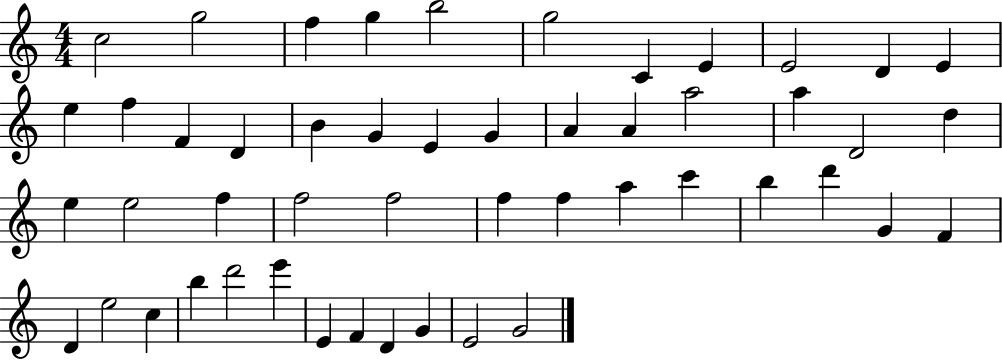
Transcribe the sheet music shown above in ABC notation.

X:1
T:
M:4/4
L:1/8
K:C
c4 g4 | f2 g2 b4 | g4 C2 E2 | E4 D2 E2 |
e2 f2 F2 D2 | B2 G2 E2 G2 | A2 A2 a4 | a2 D4 d2 |
e2 e4 f2 | f4 f4 | f2 f2 a2 c'2 | b2 d'2 G2 F2 |
D2 e4 c2 | b2 d'4 e'2 | E2 F2 D2 G2 | E4 G4 |]